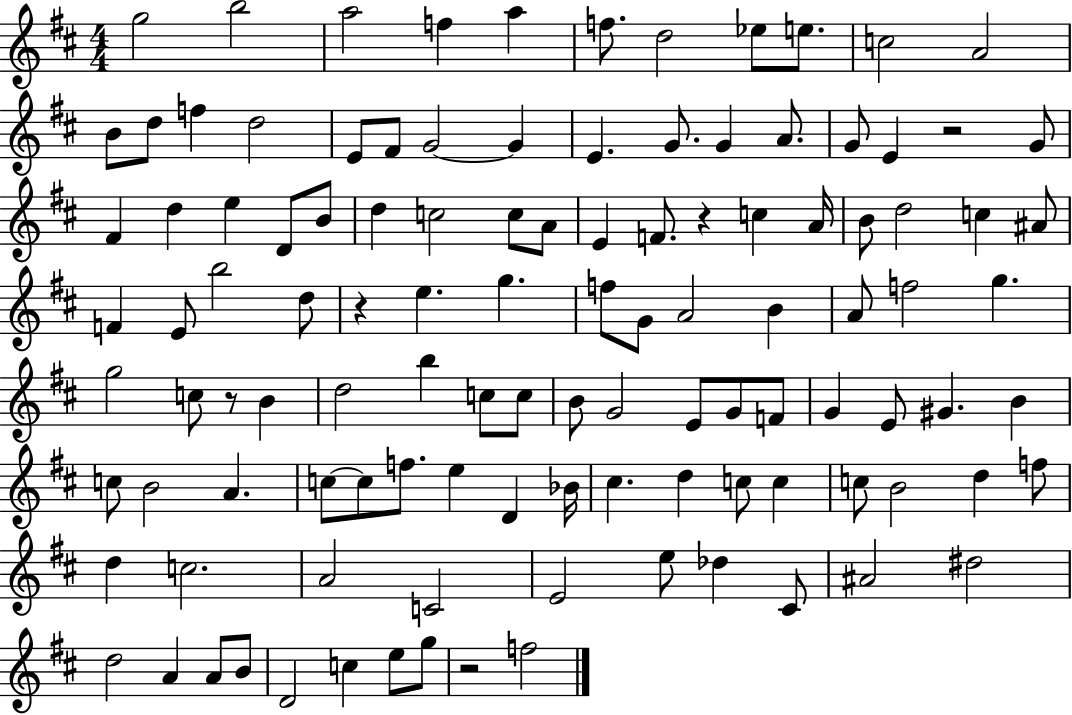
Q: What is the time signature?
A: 4/4